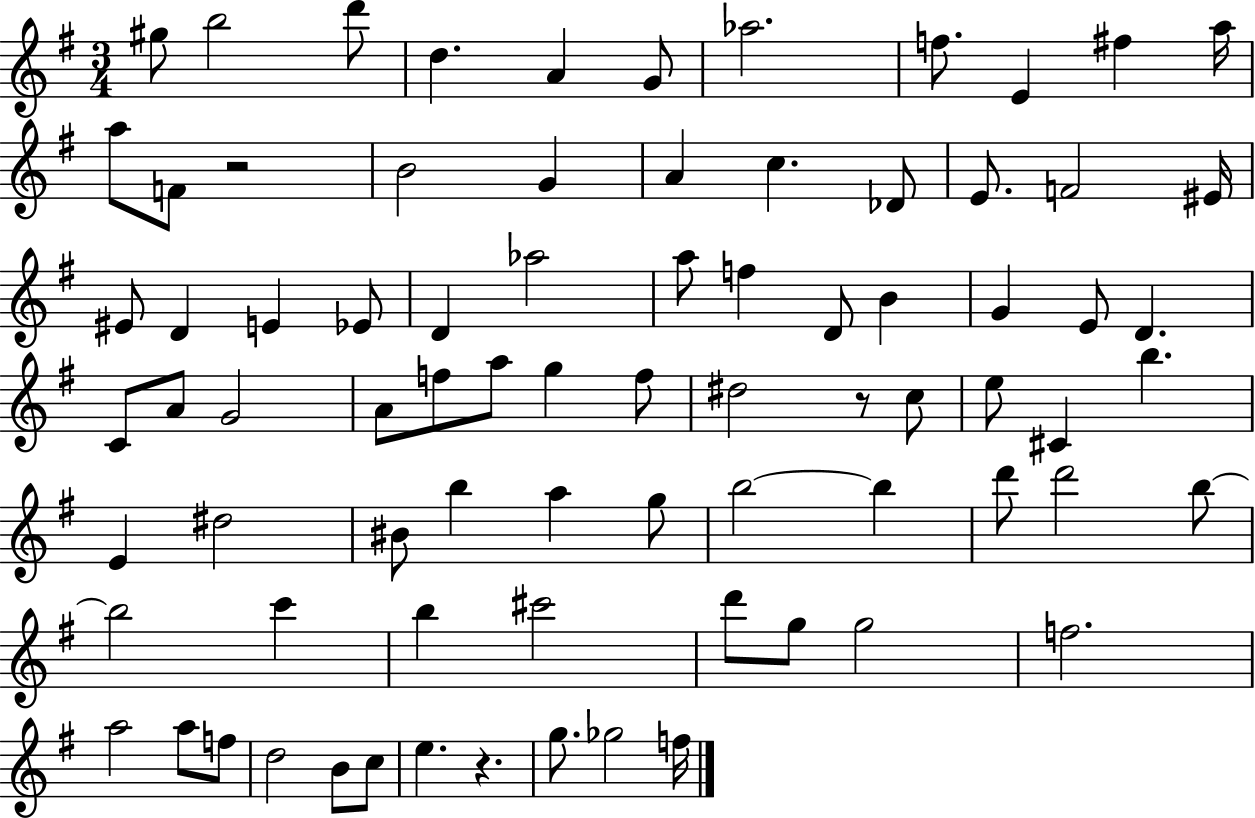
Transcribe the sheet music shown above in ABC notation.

X:1
T:
M:3/4
L:1/8
K:G
^g b4 d' | d3 A2 G | _a6 | =f3/2 E2 ^f2 a/2 |
a =F z4 | B4 G2 | A2 c3 _D | E3/2 =F4 ^E/2 |
^E D2 =E2 _E | D2 _a4 | a =f2 D B2 | G2 E D3 |
C A G4 | A =f a g2 =f | ^d4 z c | e ^C2 b3 |
E2 ^d4 | ^B =b2 a2 g | b4- b2 | d' d'4 b- |
b4 c'2 | b2 ^c'4 | d' g g4 | =f6 |
a4 a =f | d4 B c | e3 z3 | g3/2 _g4 =f/2 |]